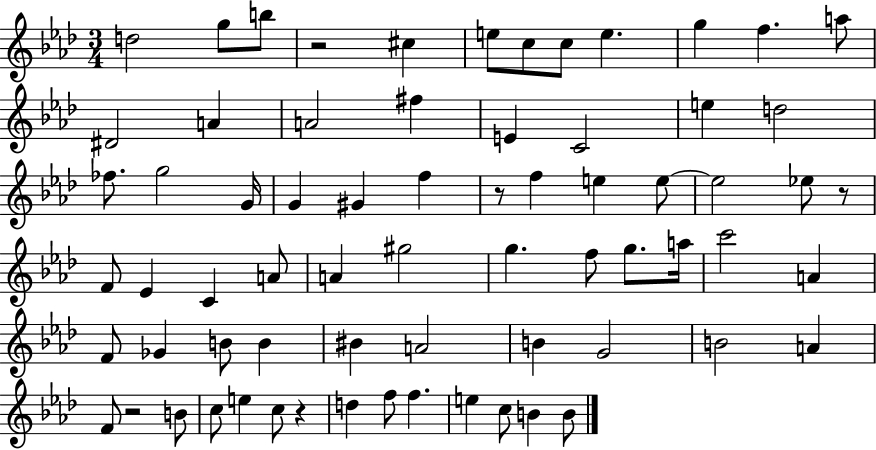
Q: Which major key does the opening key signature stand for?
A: Ab major